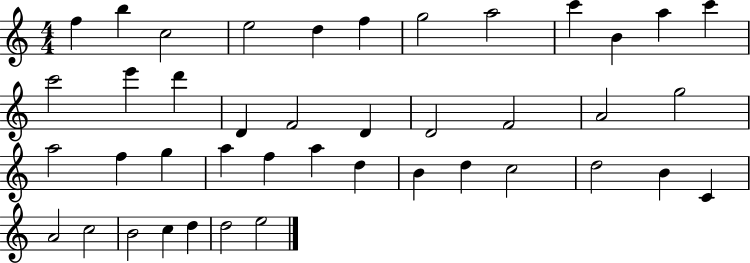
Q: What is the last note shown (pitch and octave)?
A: E5